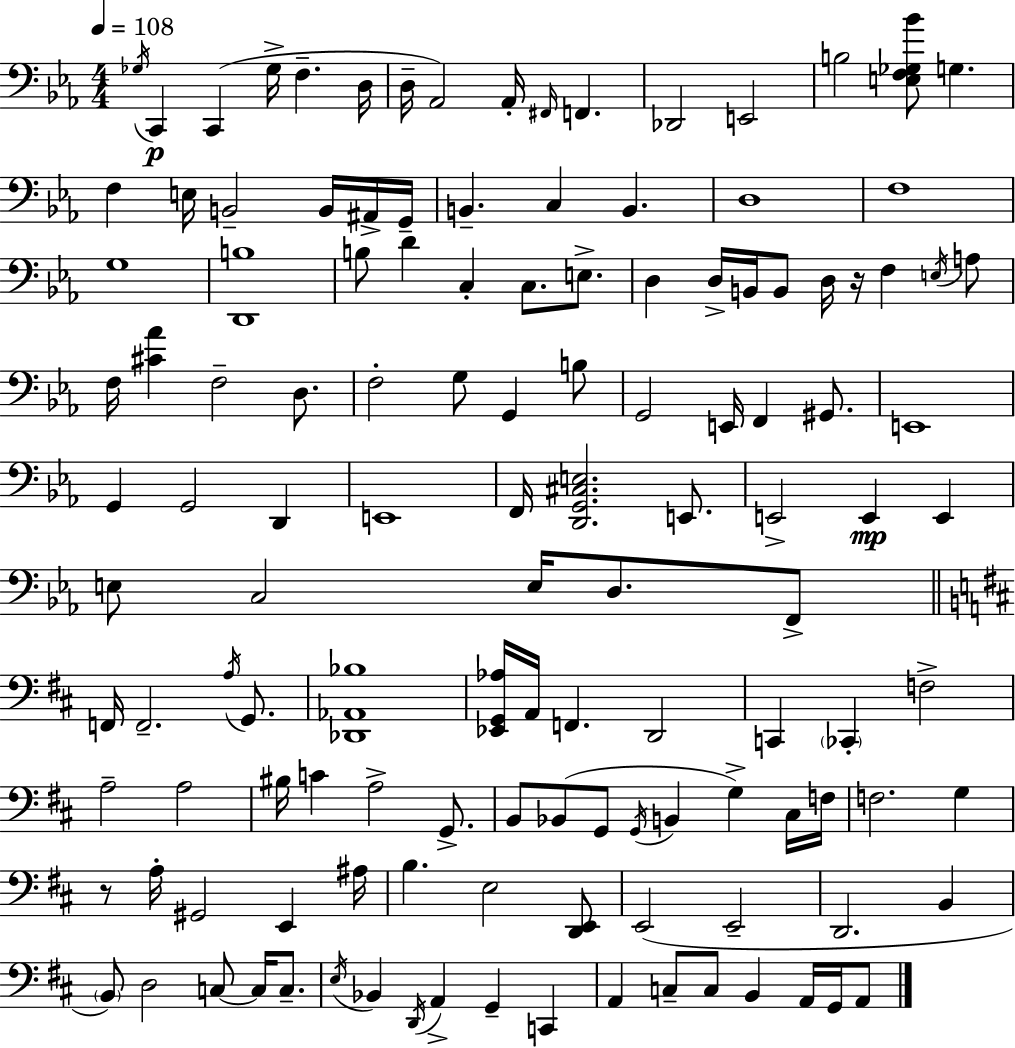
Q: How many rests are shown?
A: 2